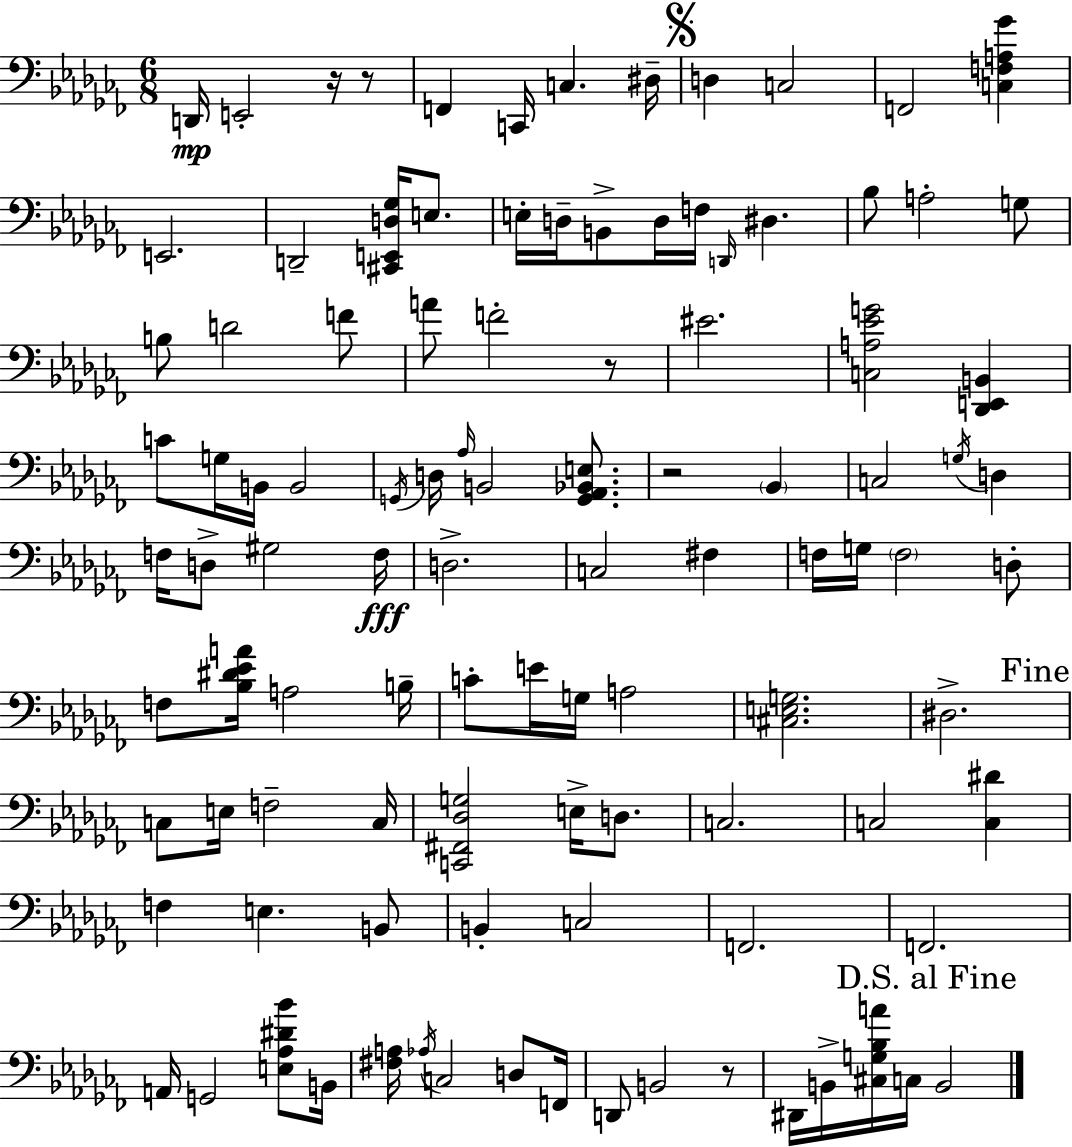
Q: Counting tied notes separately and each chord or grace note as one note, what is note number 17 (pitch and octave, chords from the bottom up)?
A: B2